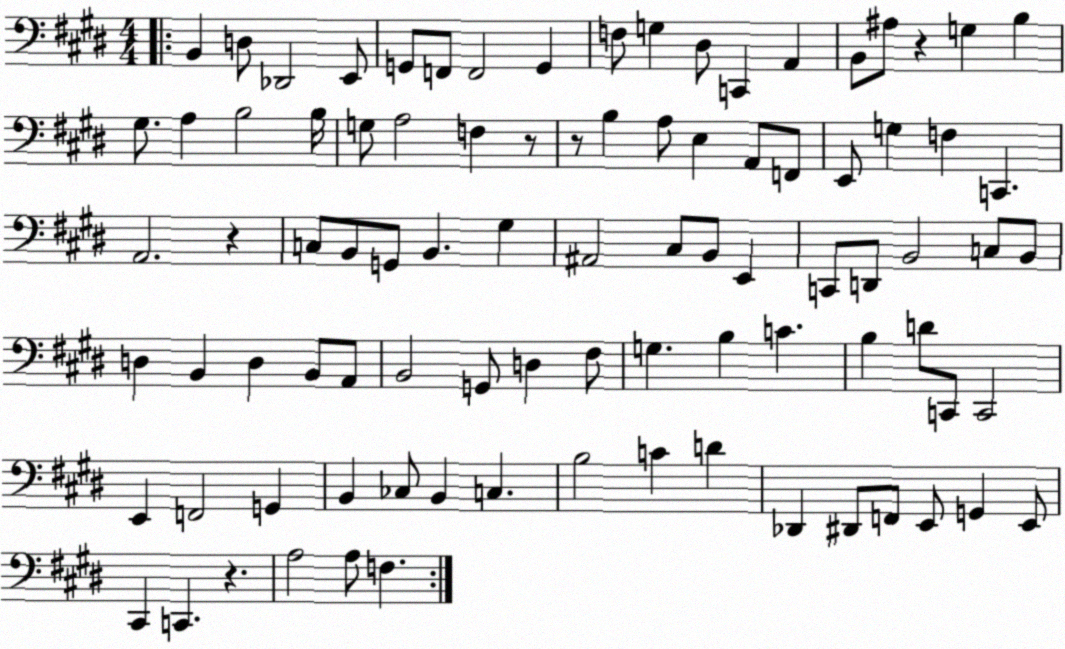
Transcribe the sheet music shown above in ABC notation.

X:1
T:
M:4/4
L:1/8
K:E clef=bass
|: B,,2 =D, _D,,4 E,, | =G,, =F,, =F,,4 =G,,2 | =F, =G,2 D, =C,,2 A,,2 | B,, ^A, z2 =G,2 B,2 |
G,3/2 A,2 B,4 B,/2 | =G, A,4 =F,2 z | z B,2 A, E,2 A,, =F,, | E,, =G,2 =F,2 =C,,3 |
A,,6 z2 | =C, B,, =G,, B,,3 ^G,2 | ^A,,4 C, B,, E,,2 | =C,, =D,, B,,4 =C, B,, |
=D,2 B,,2 =D,2 B,, A,, | B,,4 =G,, =D,2 F, | =G,3 B,2 =C3 | B,2 =D =C,, =C,,4 |
E,,2 =F,,4 =G,,2 | B,,2 _C, B,,2 =C,3 | B,4 =C2 =D2 | _D,,2 ^D,, =F,, E,, =G,,2 E,, |
C,,2 =C,,3 z3 | A,4 A, =F,3 :|